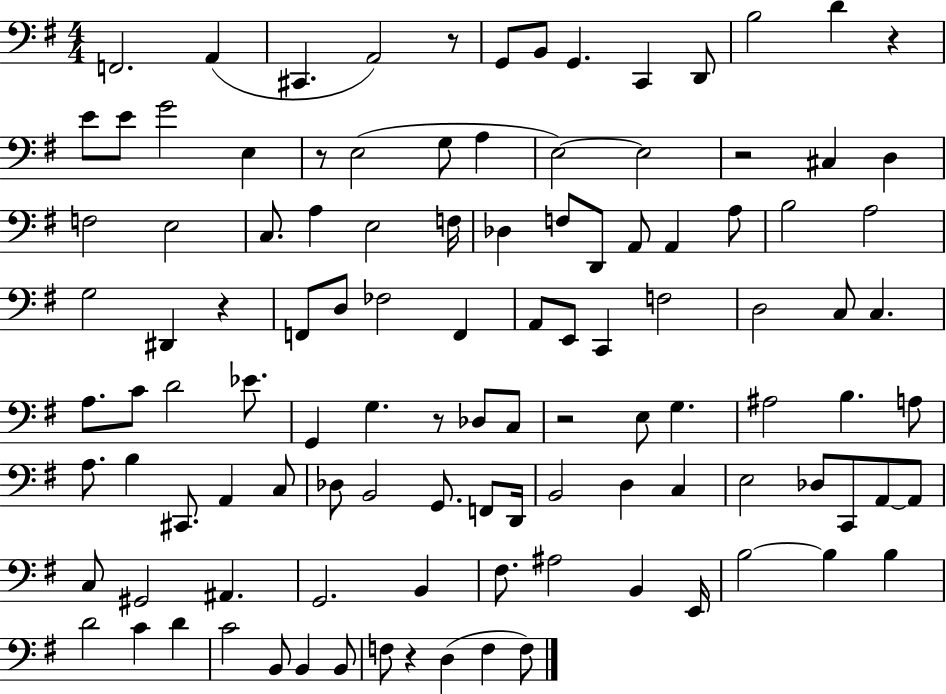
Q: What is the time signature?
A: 4/4